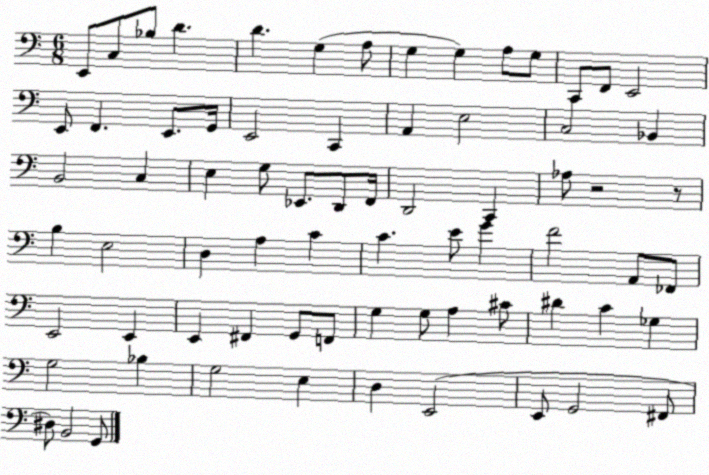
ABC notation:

X:1
T:
M:6/8
L:1/8
K:C clef=bass
E,, C, _B, D3 | D3 (G,2 A, | G,2 G,2) A, G, | C,, F,, E,,4 |
E,, F,,3 E,,3/2 G,,/2 | E,,4 C,,2 | A,,2 E,4 | C,4 _B,,2 |
B,,4 C,2 | E,2 G, _E,,3/2 D,, F,,/2 | D,,4 C,,2 | _A, z4 z |
B,2 E,4 | D,2 A,2 C2 | C3 E G2 | F4 A,, _F,, |
E,,4 E,,2 | E,,2 ^F,,2 G,, =F,, | G,2 G, A,2 ^C | ^D2 C2 _G,2 |
G,4 _B,2 | G,4 E,2 | D,2 (E,,4 | E,, G,,4 ^F,, |
^D,) B,,4 G,, |]